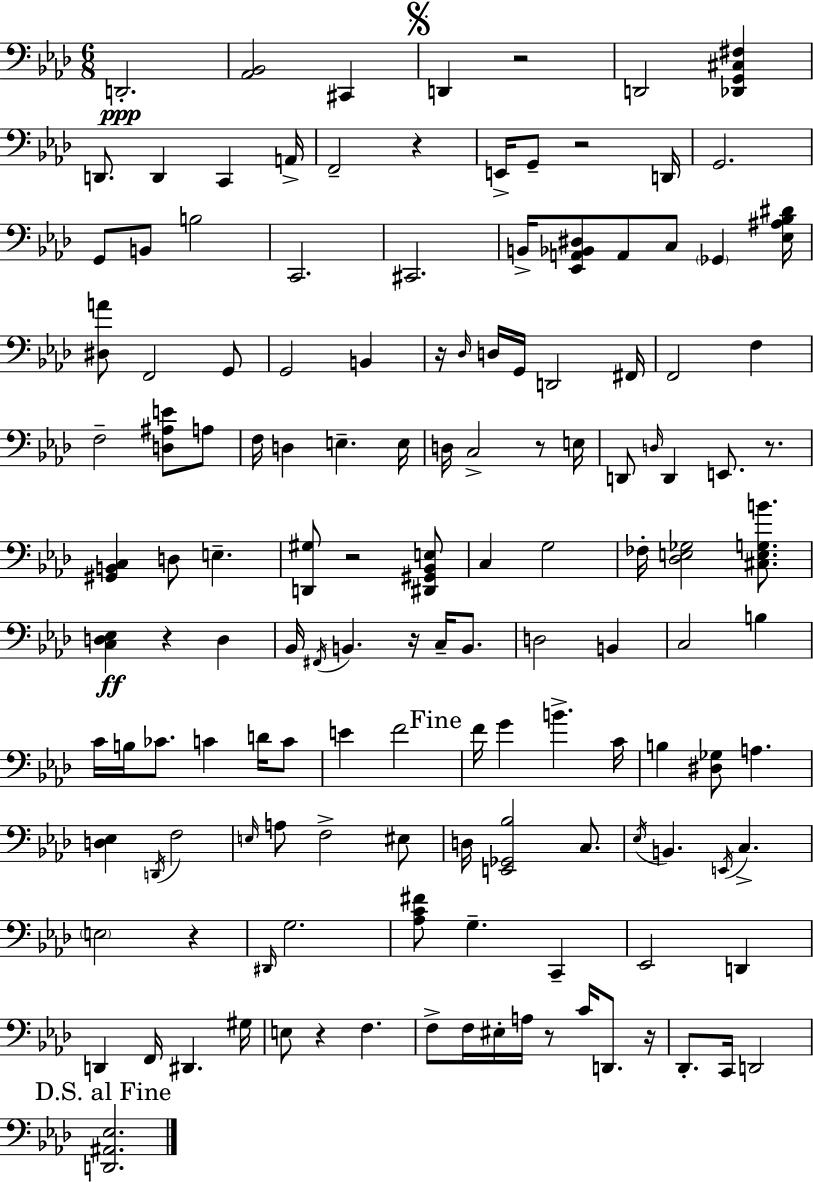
D2/h. [Ab2,Bb2]/h C#2/q D2/q R/h D2/h [Db2,G2,C#3,F#3]/q D2/e. D2/q C2/q A2/s F2/h R/q E2/s G2/e R/h D2/s G2/h. G2/e B2/e B3/h C2/h. C#2/h. B2/s [Eb2,A2,Bb2,D#3]/e A2/e C3/e Gb2/q [Eb3,A#3,Bb3,D#4]/s [D#3,A4]/e F2/h G2/e G2/h B2/q R/s {Db3/s} D3/s G2/s D2/h F#2/s F2/h F3/q F3/h [D3,A#3,E4]/e A3/e F3/s D3/q E3/q. E3/s D3/s C3/h R/e E3/s D2/e {D3/s} D2/q E2/e. R/e. [G#2,B2,C3]/q D3/e E3/q. [D2,G#3]/e R/h [D#2,G#2,Bb2,E3]/e C3/q G3/h Fb3/s [Db3,E3,Gb3]/h [C#3,E3,G3,B4]/e. [C3,D3,Eb3]/q R/q D3/q Bb2/s {F#2/s} B2/q. R/s C3/s B2/e. D3/h B2/q C3/h B3/q C4/s B3/s Cb4/e. C4/q D4/s C4/e E4/q F4/h F4/s G4/q B4/q. C4/s B3/q [D#3,Gb3]/e A3/q. [D3,Eb3]/q {D2/s} F3/h {E3/s} A3/e F3/h E#3/e D3/s [E2,Gb2,Bb3]/h C3/e. {Eb3/s} B2/q. {E2/s} C3/q. E3/h R/q {D#2/s} G3/h. [Ab3,C4,F#4]/e G3/q. C2/q Eb2/h D2/q D2/q F2/s D#2/q. G#3/s E3/e R/q F3/q. F3/e F3/s E#3/s A3/s R/e C4/s D2/e. R/s Db2/e. C2/s D2/h [D2,A#2,Eb3]/h.